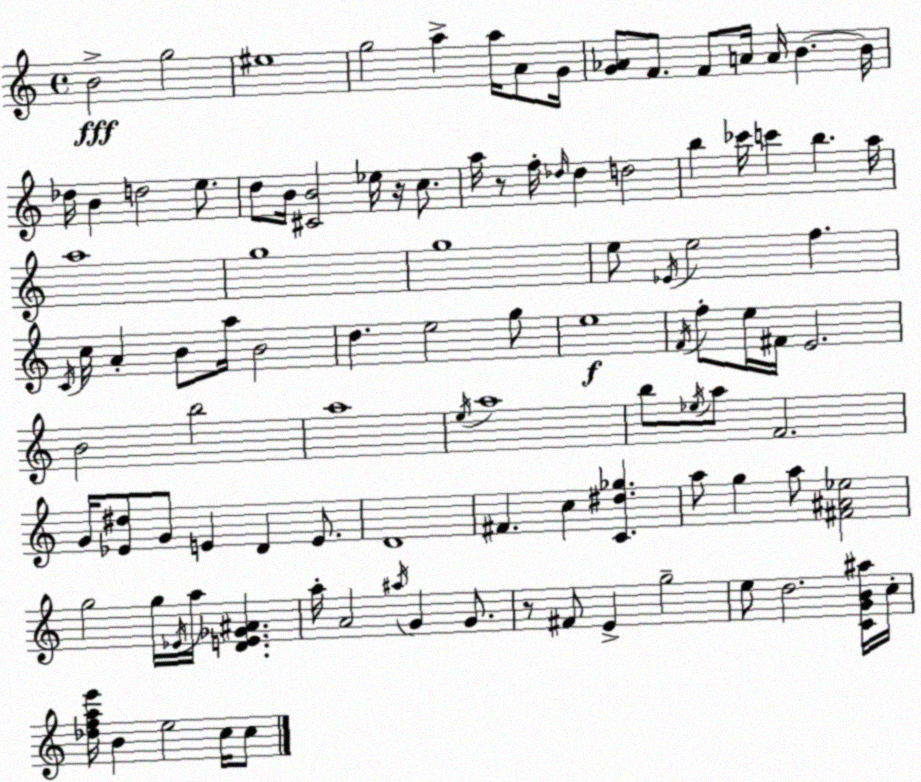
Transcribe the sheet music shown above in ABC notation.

X:1
T:
M:C
L:1/8
K:C
!fff!!accent!B4 g4 | ^e8 | g4 !accent!a2 a/2 A G/2 | [G_A] F3/2 F =A/2 =A/2 B3- B/2 |
_d/2 B2 =d4 e3/2 | d B/2 [^CB]4 _e/2 z/2 =c3/2 | a/2 z .f/2 {_d/2} _d2 =d4 | b2 _c'/2 =c'2 b3 a/2 |
a8 | g8 | g8 | e {/_E/2} =e4 f3 |
{/C/2} c/2 .A2 B a/2 B4 | d3 e4 g | !f!e8 | {/F/2} .f e/2 ^F/2 E6 |
B4 b4 | a8 | {/e/2} a8 | b {/_e/2} a F6 |
G/2 [_E^d] G =E2 =D2 =E3/2 | D8 | ^F3 c2 [C^d_g]3 | a g2 a [^F^A_e]4 |
g4 g/2 {/_E/2} a/2 [D=E_G^A]3 | .a/2 A4 {/^a/2} G2 G3/2 | z ^F !accent!E2 !tenuto!g4 | e d6 [CGB^a]/2 .c/2 |
[_dfae']/2 B2 e4 c/2 c |]